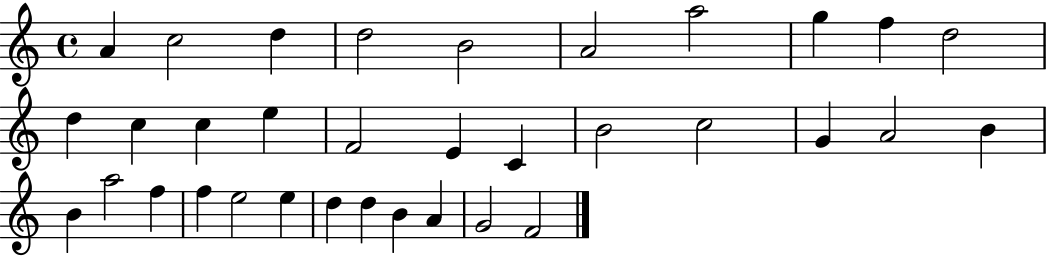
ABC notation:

X:1
T:
M:C
L:1/8
K:C
A2 c4 d2 | d4 B4 | A4 a4 | g2 f2 d4 |
d2 c2 c2 e2 | F4 E2 C2 | B4 c4 | G2 A4 B2 |
B2 a4 f2 | f2 e4 e2 | d2 d2 B2 A2 | G4 F4 |]